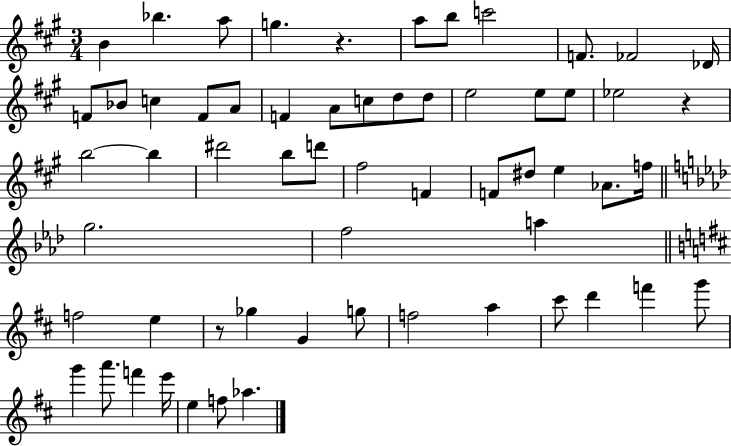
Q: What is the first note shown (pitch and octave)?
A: B4